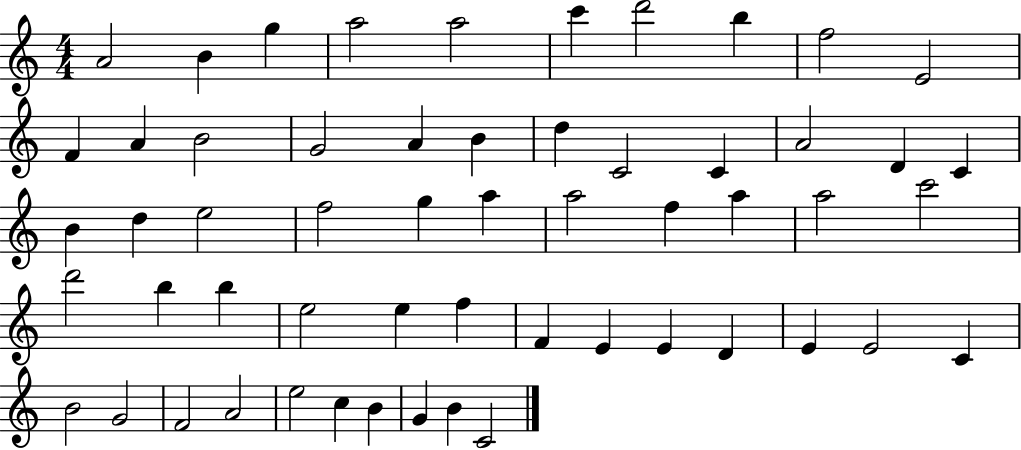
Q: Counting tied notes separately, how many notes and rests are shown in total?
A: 56